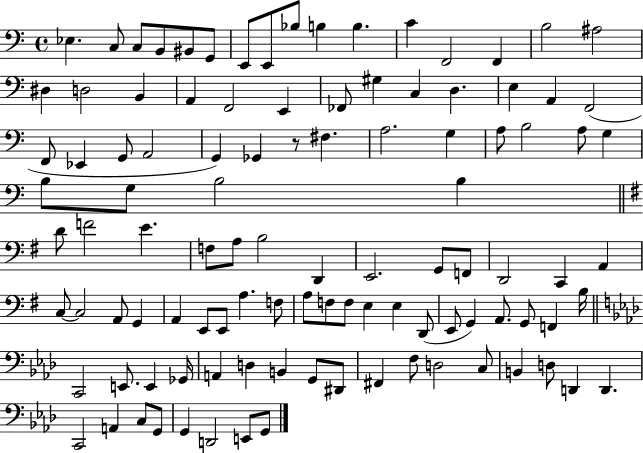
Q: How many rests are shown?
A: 1